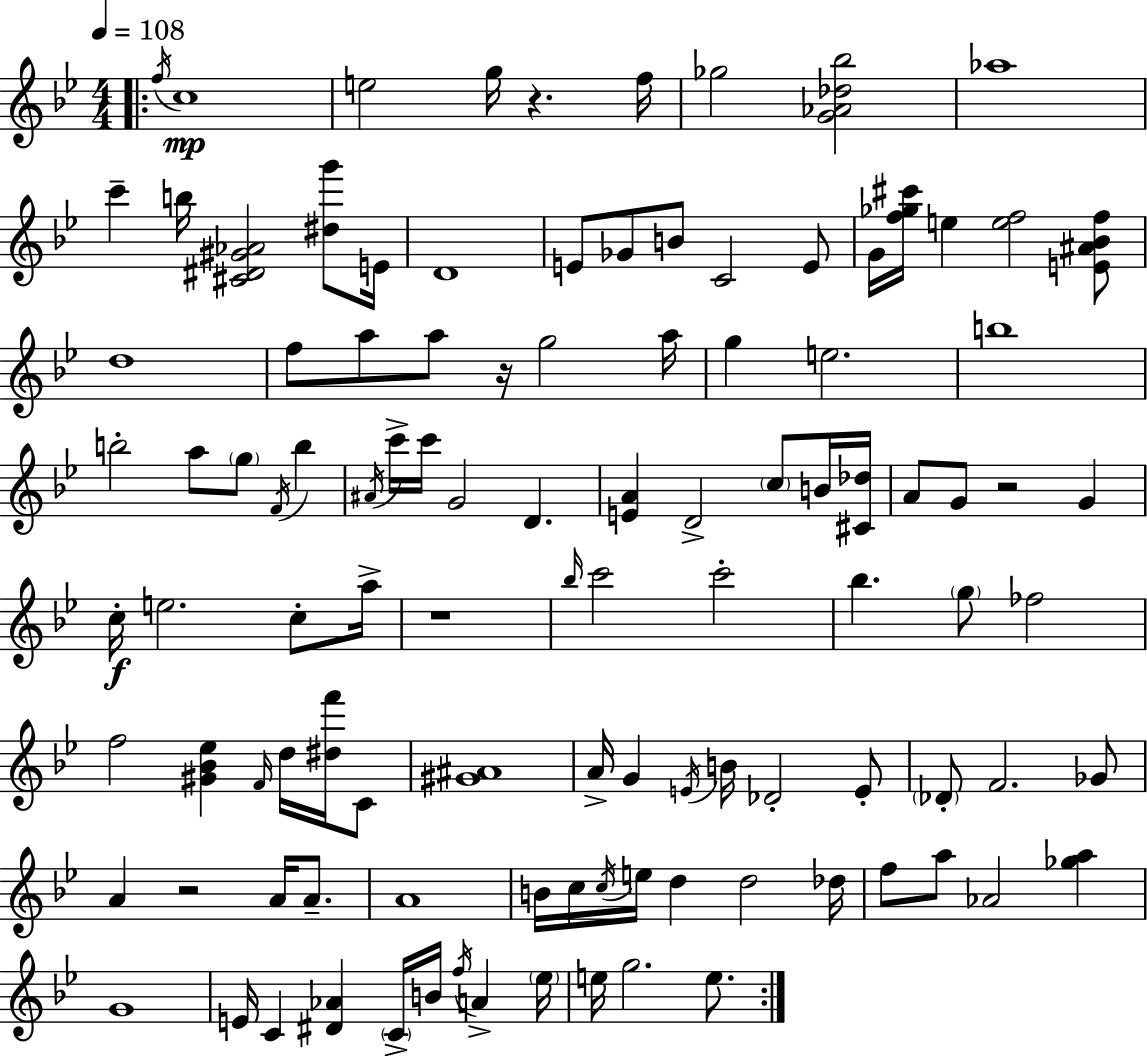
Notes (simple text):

{F5/s} C5/w E5/h G5/s R/q. F5/s Gb5/h [G4,Ab4,Db5,Bb5]/h Ab5/w C6/q B5/s [C#4,D#4,G#4,Ab4]/h [D#5,G6]/e E4/s D4/w E4/e Gb4/e B4/e C4/h E4/e G4/s [F5,Gb5,C#6]/s E5/q [E5,F5]/h [E4,A#4,Bb4,F5]/e D5/w F5/e A5/e A5/e R/s G5/h A5/s G5/q E5/h. B5/w B5/h A5/e G5/e {F4/s} B5/q {A#4/s} C6/s C6/s G4/h D4/q. [E4,A4]/q D4/h C5/e B4/s [C#4,Db5]/s A4/e G4/e R/h G4/q C5/s E5/h. C5/e A5/s R/w {Bb5/s} C6/h C6/h Bb5/q. G5/e Fb5/h F5/h [G#4,Bb4,Eb5]/q {F4/s} D5/s [D#5,F6]/s C4/e [G#4,A#4]/w A4/s G4/q {E4/s} B4/s Db4/h E4/e Db4/e F4/h. Gb4/e A4/q R/h A4/s A4/e. A4/w B4/s C5/s {C5/s} E5/s D5/q D5/h Db5/s F5/e A5/e Ab4/h [Gb5,A5]/q G4/w E4/s C4/q [D#4,Ab4]/q C4/s B4/s {F5/s} A4/q Eb5/s E5/s G5/h. E5/e.